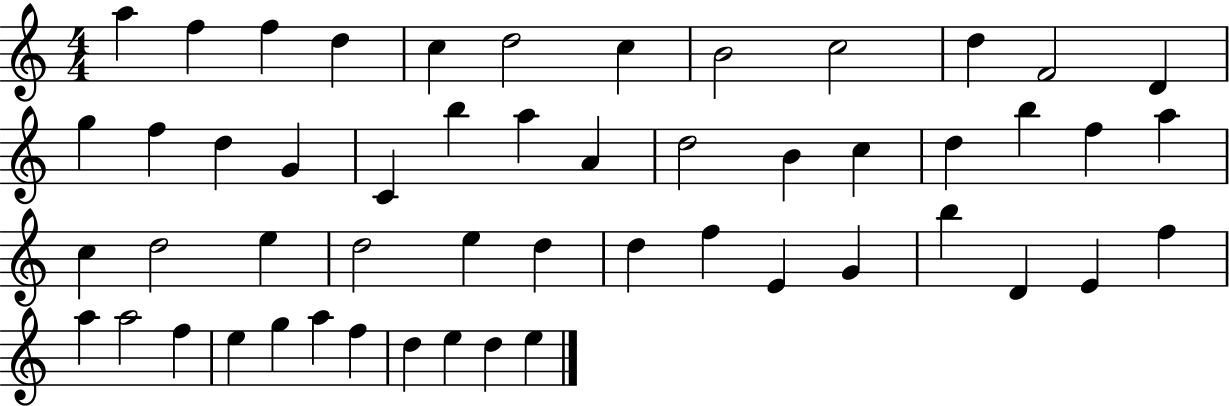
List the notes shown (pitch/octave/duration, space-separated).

A5/q F5/q F5/q D5/q C5/q D5/h C5/q B4/h C5/h D5/q F4/h D4/q G5/q F5/q D5/q G4/q C4/q B5/q A5/q A4/q D5/h B4/q C5/q D5/q B5/q F5/q A5/q C5/q D5/h E5/q D5/h E5/q D5/q D5/q F5/q E4/q G4/q B5/q D4/q E4/q F5/q A5/q A5/h F5/q E5/q G5/q A5/q F5/q D5/q E5/q D5/q E5/q